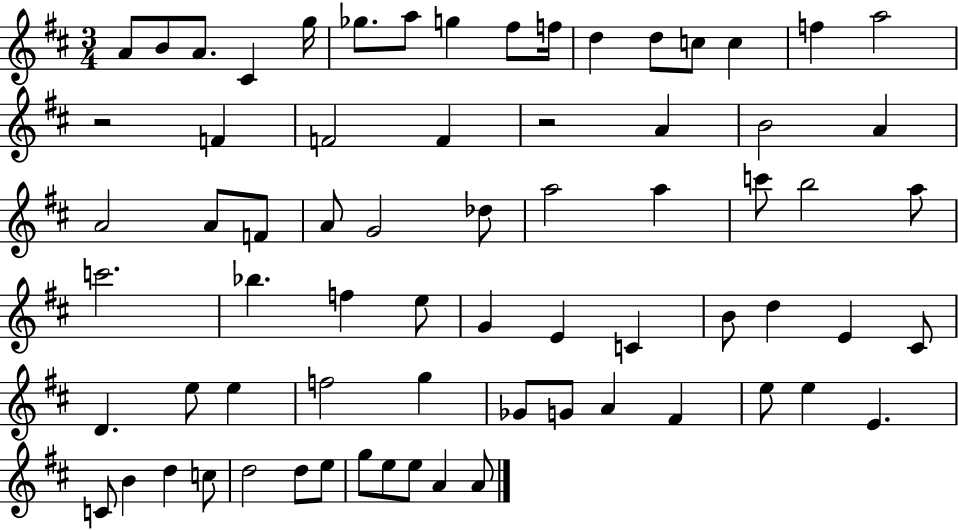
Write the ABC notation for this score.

X:1
T:
M:3/4
L:1/8
K:D
A B A3/2 C2 g/2 | _g3/2 a =g2 f =f/2 | d2 d =c =c2 | =f2 a4 |
z4 =F2 | =F4 =F2 | z4 A2 | B4 A2 |
A4 A =F | A G4 _d | a4 a2 | =c' b4 a |
=c'6 | _b3 =f2 e | G2 E2 =C2 | B d2 E2 C |
D3 e e2 | =f4 g2 | _G =G A2 F2 | e e2 E3 |
=C B2 d2 =c | d4 d e | g e e A2 A |]